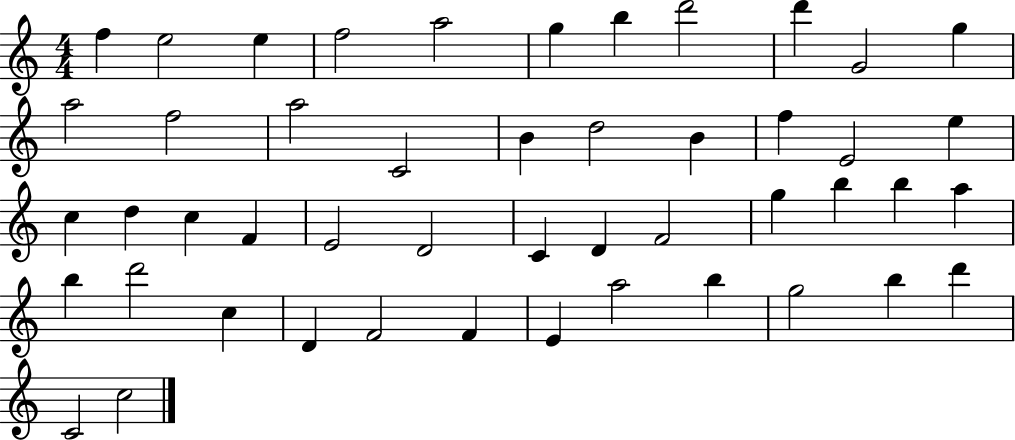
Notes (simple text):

F5/q E5/h E5/q F5/h A5/h G5/q B5/q D6/h D6/q G4/h G5/q A5/h F5/h A5/h C4/h B4/q D5/h B4/q F5/q E4/h E5/q C5/q D5/q C5/q F4/q E4/h D4/h C4/q D4/q F4/h G5/q B5/q B5/q A5/q B5/q D6/h C5/q D4/q F4/h F4/q E4/q A5/h B5/q G5/h B5/q D6/q C4/h C5/h